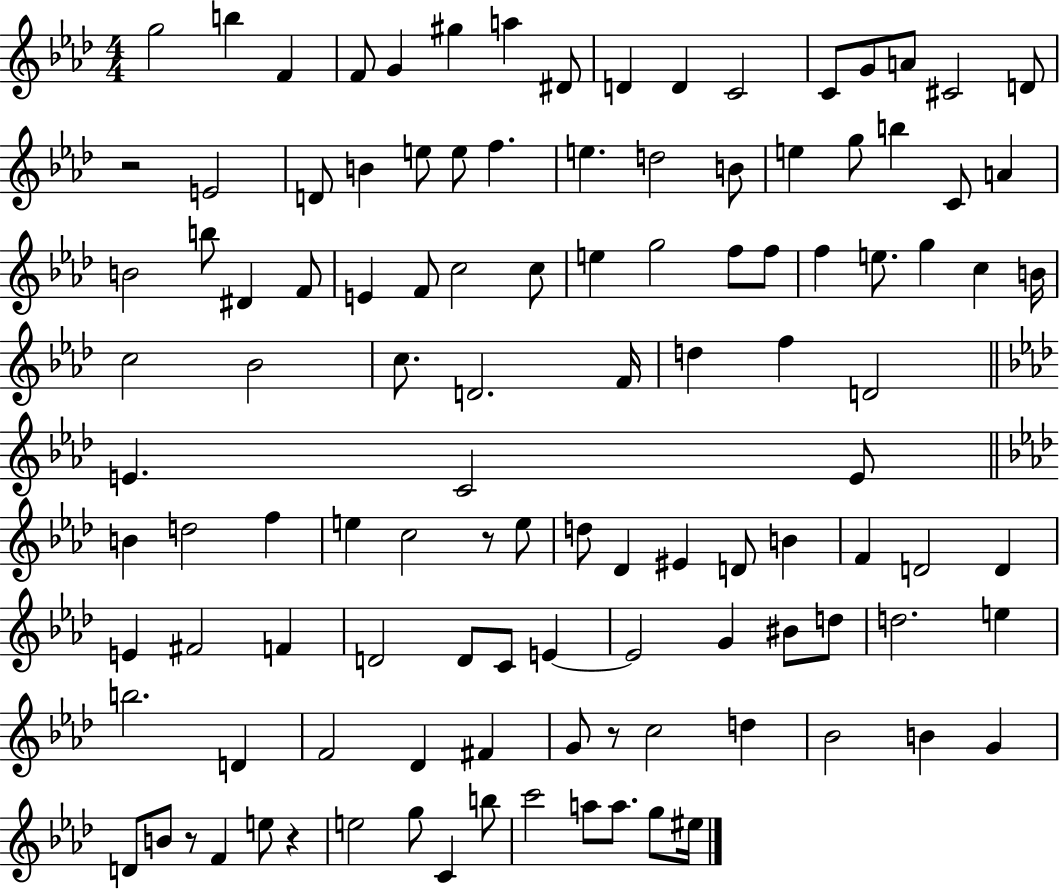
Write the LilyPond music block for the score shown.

{
  \clef treble
  \numericTimeSignature
  \time 4/4
  \key aes \major
  g''2 b''4 f'4 | f'8 g'4 gis''4 a''4 dis'8 | d'4 d'4 c'2 | c'8 g'8 a'8 cis'2 d'8 | \break r2 e'2 | d'8 b'4 e''8 e''8 f''4. | e''4. d''2 b'8 | e''4 g''8 b''4 c'8 a'4 | \break b'2 b''8 dis'4 f'8 | e'4 f'8 c''2 c''8 | e''4 g''2 f''8 f''8 | f''4 e''8. g''4 c''4 b'16 | \break c''2 bes'2 | c''8. d'2. f'16 | d''4 f''4 d'2 | \bar "||" \break \key aes \major e'4. c'2 e'8 | \bar "||" \break \key f \minor b'4 d''2 f''4 | e''4 c''2 r8 e''8 | d''8 des'4 eis'4 d'8 b'4 | f'4 d'2 d'4 | \break e'4 fis'2 f'4 | d'2 d'8 c'8 e'4~ | e'2 g'4 bis'8 d''8 | d''2. e''4 | \break b''2. d'4 | f'2 des'4 fis'4 | g'8 r8 c''2 d''4 | bes'2 b'4 g'4 | \break d'8 b'8 r8 f'4 e''8 r4 | e''2 g''8 c'4 b''8 | c'''2 a''8 a''8. g''8 eis''16 | \bar "|."
}